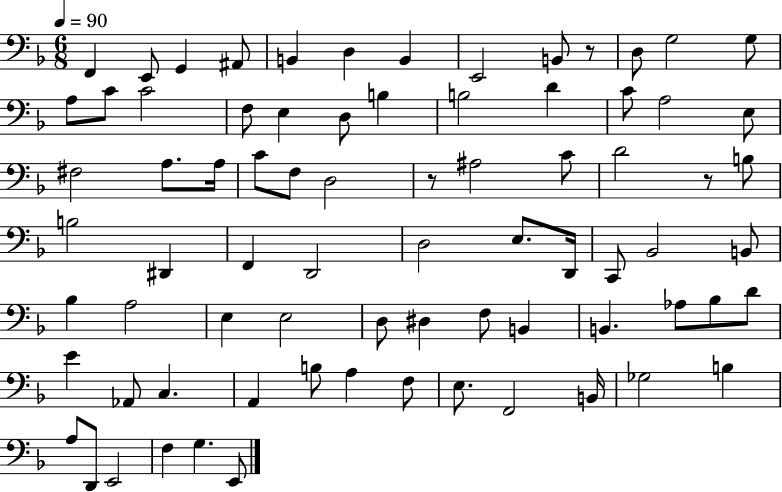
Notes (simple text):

F2/q E2/e G2/q A#2/e B2/q D3/q B2/q E2/h B2/e R/e D3/e G3/h G3/e A3/e C4/e C4/h F3/e E3/q D3/e B3/q B3/h D4/q C4/e A3/h E3/e F#3/h A3/e. A3/s C4/e F3/e D3/h R/e A#3/h C4/e D4/h R/e B3/e B3/h D#2/q F2/q D2/h D3/h E3/e. D2/s C2/e Bb2/h B2/e Bb3/q A3/h E3/q E3/h D3/e D#3/q F3/e B2/q B2/q. Ab3/e Bb3/e D4/e E4/q Ab2/e C3/q. A2/q B3/e A3/q F3/e E3/e. F2/h B2/s Gb3/h B3/q A3/e D2/e E2/h F3/q G3/q. E2/e